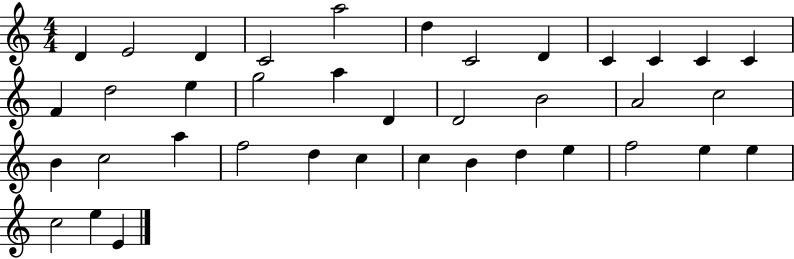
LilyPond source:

{
  \clef treble
  \numericTimeSignature
  \time 4/4
  \key c \major
  d'4 e'2 d'4 | c'2 a''2 | d''4 c'2 d'4 | c'4 c'4 c'4 c'4 | \break f'4 d''2 e''4 | g''2 a''4 d'4 | d'2 b'2 | a'2 c''2 | \break b'4 c''2 a''4 | f''2 d''4 c''4 | c''4 b'4 d''4 e''4 | f''2 e''4 e''4 | \break c''2 e''4 e'4 | \bar "|."
}